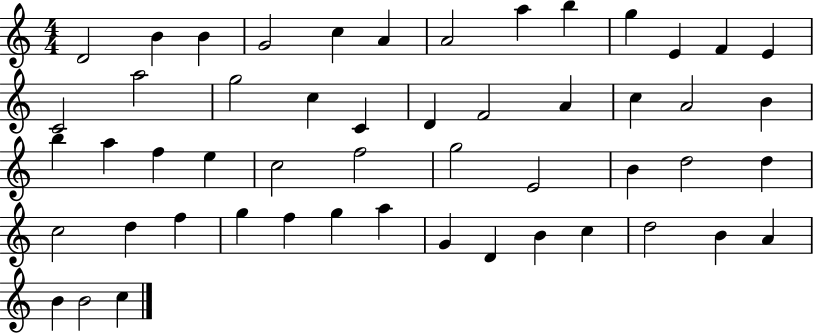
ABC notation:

X:1
T:
M:4/4
L:1/8
K:C
D4 B2 B2 | G4 c2 A2 | A4 a2 b2 | g2 E2 F2 E2 |
C4 a4 | g4 c2 C2 | D2 F4 A2 | c2 A4 B2 |
b2 a2 f2 e2 | c4 f4 | g4 E4 | B2 d4 d2 |
c4 d2 f2 | g2 f2 g2 a2 | G2 D2 B2 c2 | d4 B2 A2 |
B2 B4 c2 |]